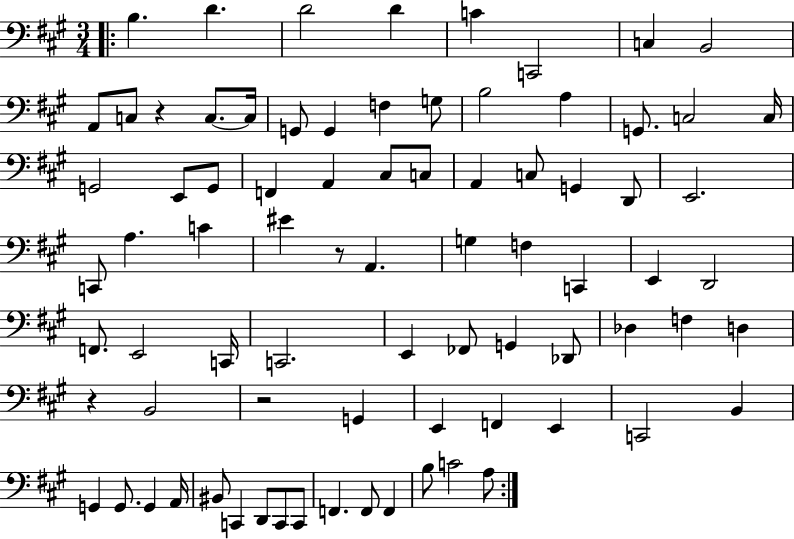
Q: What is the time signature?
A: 3/4